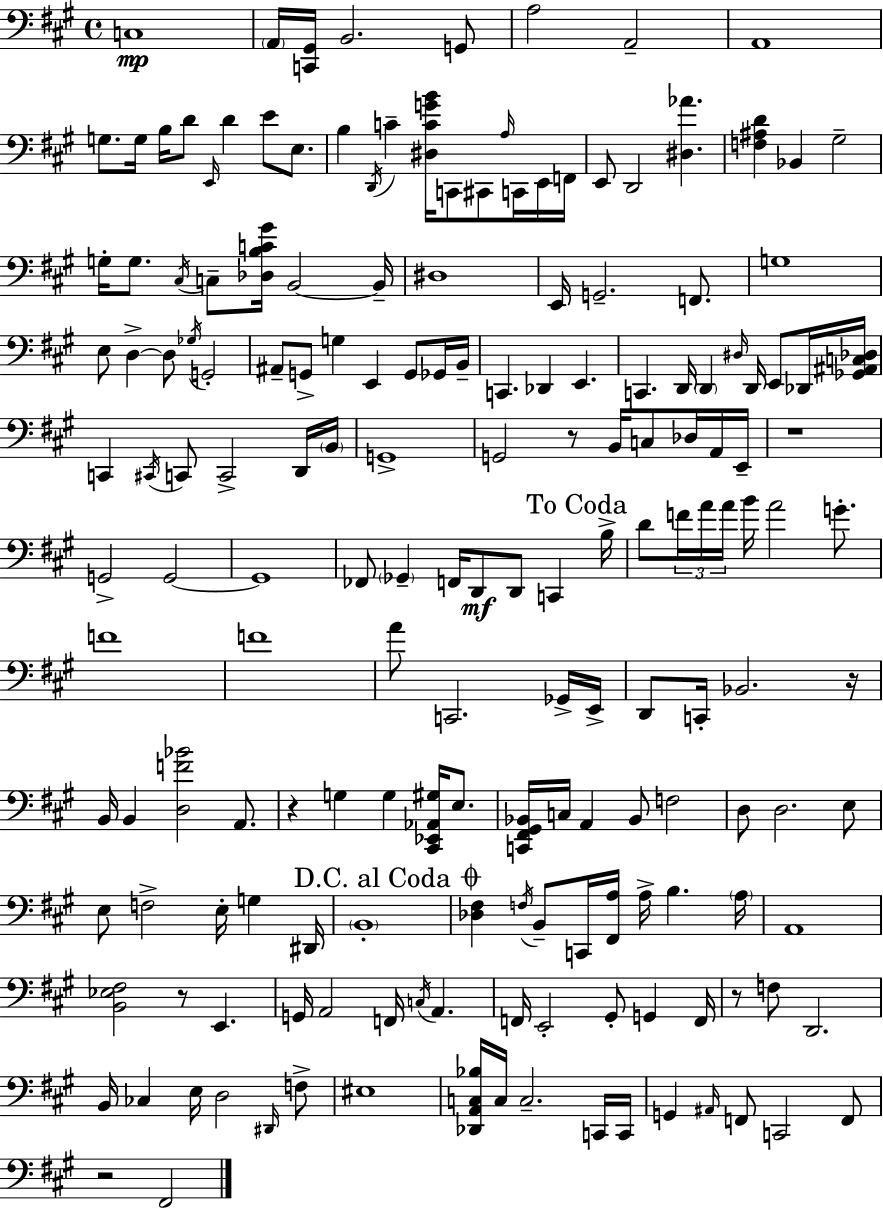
X:1
T:
M:C
L:1/8
K:A clef=bass
!mp!=C,8 | A,,/2 [=C,,G,,]/2 B,,6 =G,, | A,4 !tenuto!A,,4 | A,,8 |
=G,3/2 =G,/2 B,/2 D {E,,/2} D2 E E,3/2 | B,2 {/D,,/2} !tenuto!=C2 [^D,=C=GB]/2 =C,, ^C,, {A,/2} =C,,/2 E,,/2 =F,,/2 | E,, D,,4 [^D,_A]3 | [=F,^A,D]2 _B,,2 !tenuto!G,4 |
.=G,/2 =G,3/2 {/C,/2} !tenuto!=C, [_D,B,=C^G]/2 B,,4- !tenuto!B,,/2 | ^D,8 | E,,/2 !tenuto!=G,,6 =F,,3/2 | =G,8 |
E, !accent!D,2- D, {/_G,/2} .=G,,4 | !tenuto!^A,, !accent!=G,, =G,2 E,,2 =G,, _G,,/2 !tenuto!B,,/2 | =C,,3 _D,,2 E,,3 | =C,,3 D,,/2 D,,2 {^D,/2} =D,,/2 E,, _D,,/2 [_G,,^A,,=C,_D,]/2 |
=C,,2 {/^C,,/2} =C,, !accent!=C,,4 D,,/2 B,,/2 | !accent!=G,,8 | =G,,4 z B,,/2 =C, _D,/2 A,,/2 !tenuto!E,,/2 | z8 |
!accent!=G,,4 =G,,4- | =G,,8 | _F,, !tenuto!_G,,2 =F,,/2 !mf!D,, D,, =C,,2 !accent!B,/2 "^To Coda"| D (3=F/2 A/2 A/2 B/2 A4 .=G3/2 |
=F8 | =F8 | A =C,,6 !accent!_G,,/2 !accent!E,,/2 | D,, .=C,,/2 _B,,6 z/2 |
B,,/2 B,,2 [D,=F_B]4 A,,3/2 | z2 =G,2 =G,2 [C,,_E,,_A,,^G,]/2 =E,3/2 | [=C,,F,,G,,_B,,]/2 =C,/2 A,,2 _B,, =F,4 | D, D,6 E, |
E, !accent!=F,4 .E,/2 =G,2 ^D,,/2 | .B,,8 "^D.C. al Coda"| !coda![_D,F,]2 {/=F,/2} !tenuto!B,, =C,,/2 [^F,,A,]/2 !accent!A,/2 B,3 A,/2 | A,,8 |
[B,,_E,F,]4 z =E,,3 | =G,,/2 A,,4 =F,,/2 {/=C,/2} A,,3 | =F,,/2 .E,,4 .G,, =G,,2 =F,,/2 | z =F, D,,6 |
B,,/2 _C,2 E,/2 D,4 {^D,,/2} !accent!=F, | ^E,8 | [_D,,A,,=C,_B,]/2 =C,/2 !tenuto!=C,6 =C,,/2 =C,,/2 | =G,,2 {^A,,/2} =F,, =C,,4 =F,, |
z4 F,,4 |]